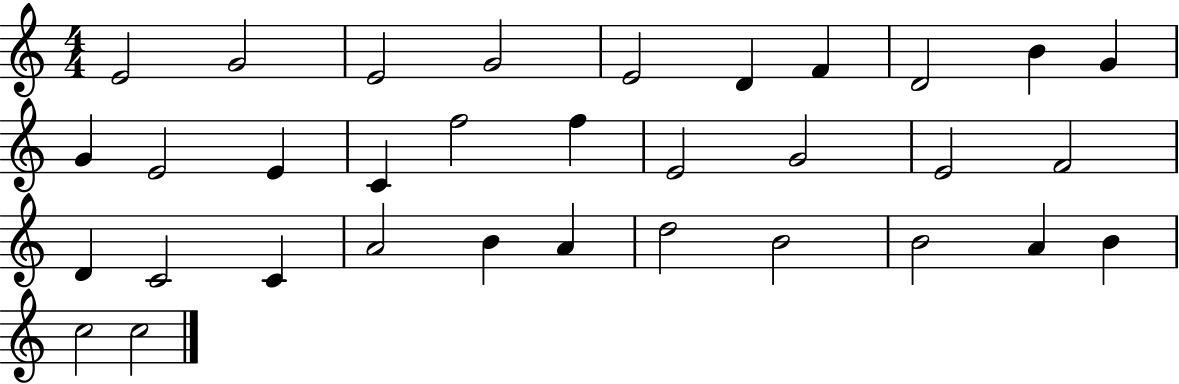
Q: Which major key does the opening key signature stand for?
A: C major